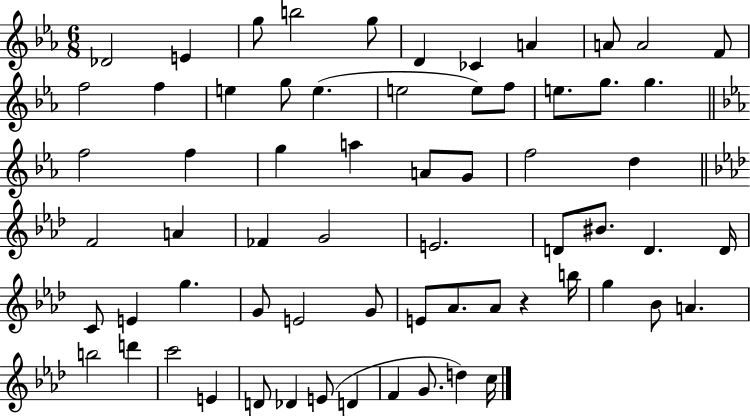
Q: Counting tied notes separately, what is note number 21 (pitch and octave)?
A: G5